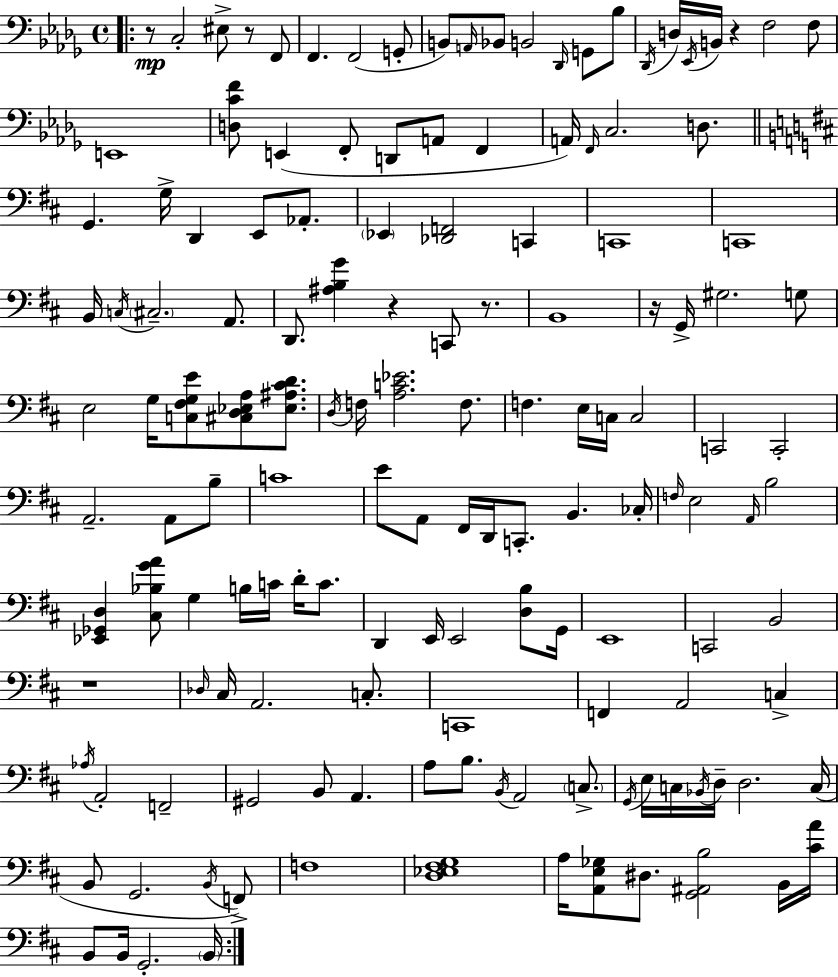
{
  \clef bass
  \time 4/4
  \defaultTimeSignature
  \key bes \minor
  \repeat volta 2 { \bar ".|:" r8\mp c2-. eis8-> r8 f,8 | f,4. f,2( g,8-. | b,8) \grace { a,16 } bes,8 b,2 \grace { des,16 } g,8 bes8 | \acciaccatura { des,16 } d16 \acciaccatura { ees,16 } b,16 r4 f2 f8 | \break e,1 | <d c' f'>8 e,4( f,8-. d,8 a,8 f,4 | a,16) \grace { f,16 } c2. d8. | \bar "||" \break \key d \major g,4. g16-> d,4 e,8 aes,8.-. | \parenthesize ees,4 <des, f,>2 c,4 | c,1 | c,1 | \break b,16 \acciaccatura { c16 } \parenthesize cis2.-- a,8. | d,8. <ais b g'>4 r4 c,8 r8. | b,1 | r16 g,16-> gis2. g8 | \break e2 g16 <c fis g e'>8 <cis d ees a>8 <ees ais cis' d'>8. | \acciaccatura { d16 } f16 <a c' ees'>2. f8. | f4. e16 c16 c2 | c,2 c,2-. | \break a,2.-- a,8 b8-- | c'1 | e'8 a,8 fis,16 d,16 c,8.-. b,4. ces16-. | \grace { f16 } e2 \grace { a,16 } b2 | \break <ees, ges, d>4 <cis bes g' a'>8 g4 b16 c'16 d'16-. c'8. | d,4 e,16 e,2 <d b>8 g,16 | e,1 | c,2 b,2 | \break r1 | \grace { des16 } cis16 a,2. c8.-. | c,1 | f,4 a,2 c4-> | \break \acciaccatura { aes16 } a,2-. f,2-- | gis,2 b,8 a,4. | a8 b8. \acciaccatura { b,16 } a,2 \parenthesize c8.-> | \acciaccatura { g,16 } e16 c16 \acciaccatura { bes,16 } d16-- d2. c16( | \break b,8 g,2. \acciaccatura { b,16 }) f,8-> | f1 | <d ees fis g>1 | a16 <a, e ges>8 dis8. <g, ais, b>2 b,16 <cis' a'>16 | \break b,8 b,16 g,2.-. \parenthesize b,16 | }
}